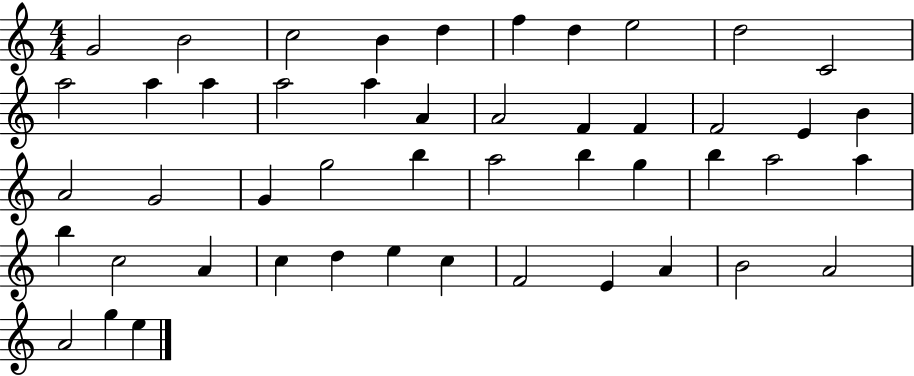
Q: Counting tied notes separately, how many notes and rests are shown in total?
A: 48